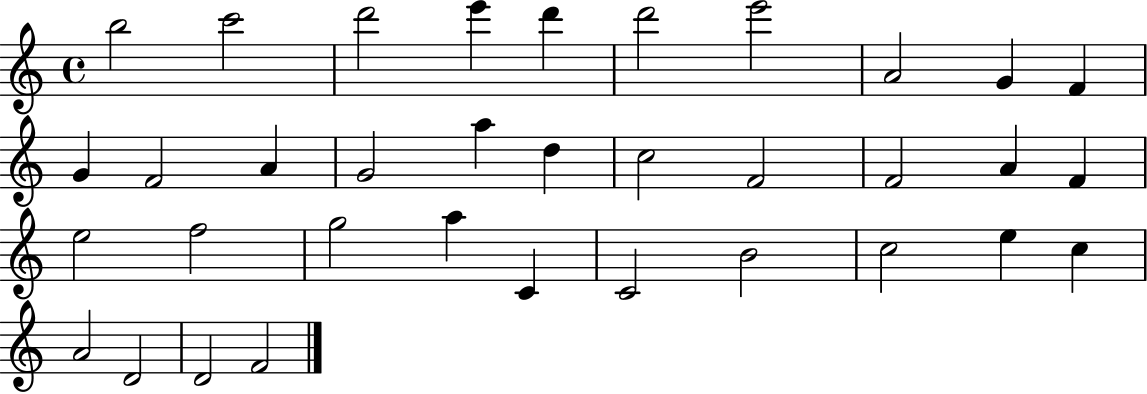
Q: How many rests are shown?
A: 0